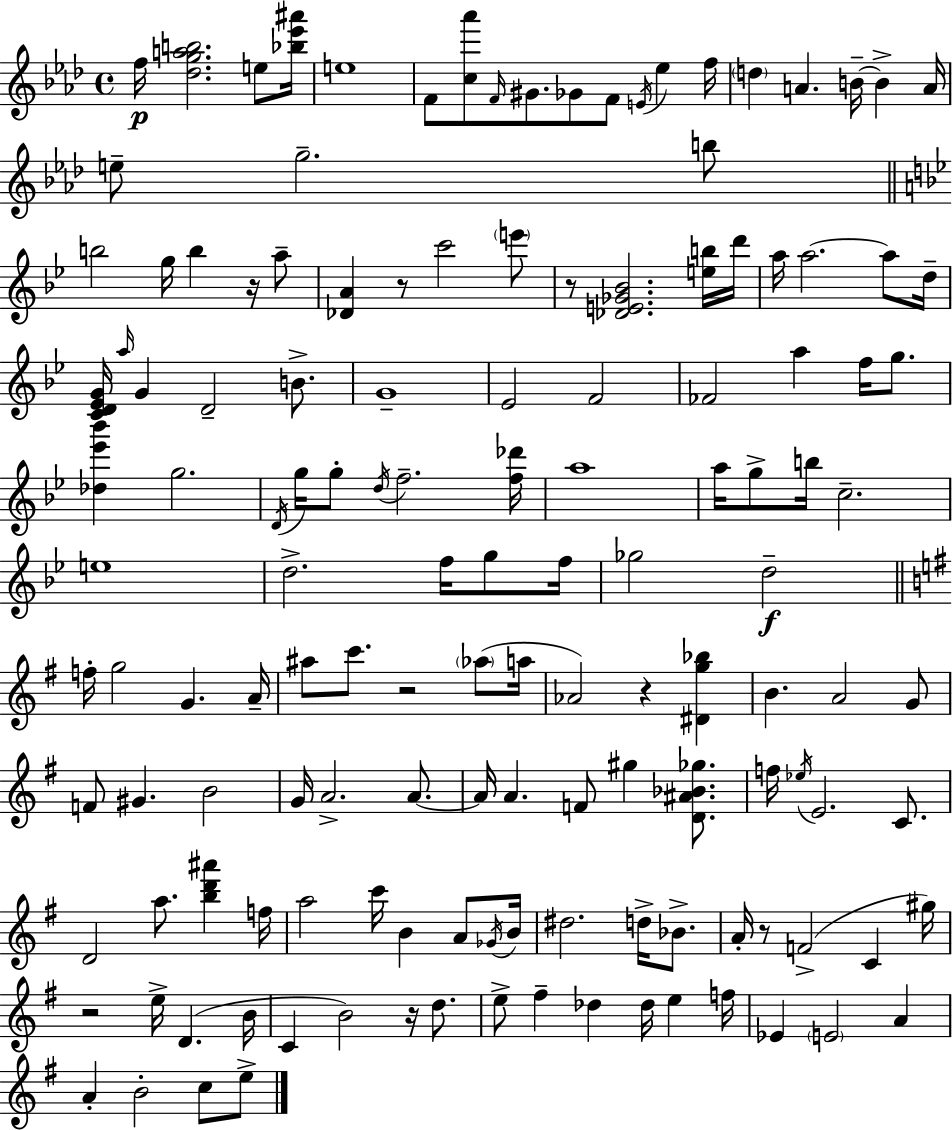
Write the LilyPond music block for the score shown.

{
  \clef treble
  \time 4/4
  \defaultTimeSignature
  \key f \minor
  f''16\p <des'' g'' a'' b''>2. e''8 <bes'' ees''' ais'''>16 | e''1 | f'8 <c'' aes'''>8 \grace { f'16 } gis'8. ges'8 f'8 \acciaccatura { e'16 } ees''4 f''16 | \parenthesize d''4 a'4. b'16--~ b'4-> a'16 | \break e''8-- g''2.-- b''8 | \bar "||" \break \key bes \major b''2 g''16 b''4 r16 a''8-- | <des' a'>4 r8 c'''2 \parenthesize e'''8 | r8 <des' e' ges' bes'>2. <e'' b''>16 d'''16 | a''16 a''2.~ a''8 d''16-- | \break <c' d' ees' g'>16 \grace { a''16 } g'4 d'2-- b'8.-> | g'1-- | ees'2 f'2 | fes'2 a''4 f''16 g''8. | \break <des'' ees''' bes'''>4 g''2. | \acciaccatura { d'16 } g''16 g''8-. \acciaccatura { d''16 } f''2.-- <f'' des'''>16 | a''1 | a''16 g''8-> b''16 c''2.-- | \break e''1 | d''2.-> f''16 g''8 f''16 | ges''2 d''2--\f | \bar "||" \break \key g \major f''16-. g''2 g'4. a'16-- | ais''8 c'''8. r2 \parenthesize aes''8( a''16 | aes'2) r4 <dis' g'' bes''>4 | b'4. a'2 g'8 | \break f'8 gis'4. b'2 | g'16 a'2.-> a'8.~ | a'16 a'4. f'8 gis''4 <d' ais' bes' ges''>8. | f''16 \acciaccatura { ees''16 } e'2. c'8. | \break d'2 a''8. <b'' d''' ais'''>4 f''16 | a''2 c'''16 b'4 a'8 \acciaccatura { ges'16 } b'16 | dis''2. d''16-> bes'8.-> | a'16-. r8 f'2->( c'4 gis''16) | \break r2 e''16-> d'4.( b'16 | c'4 b'2) r16 d''8. | e''8-> fis''4-- des''4 des''16 e''4 f''16 | ees'4 \parenthesize e'2 a'4 | \break a'4-. b'2-. c''8 e''8-> | \bar "|."
}